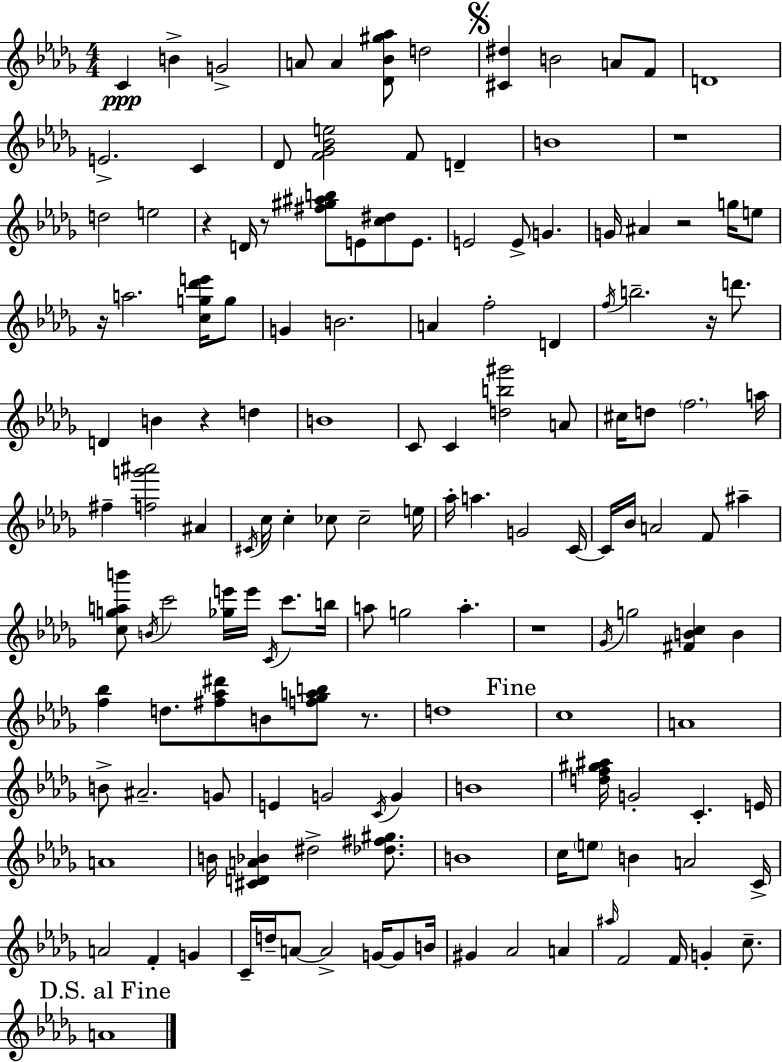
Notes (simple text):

C4/q B4/q G4/h A4/e A4/q [Db4,Bb4,G#5,Ab5]/e D5/h [C#4,D#5]/q B4/h A4/e F4/e D4/w E4/h. C4/q Db4/e [F4,Gb4,Bb4,E5]/h F4/e D4/q B4/w R/w D5/h E5/h R/q D4/s R/e [F#5,G#5,A#5,B5]/e E4/e [C5,D#5]/e E4/e. E4/h E4/e G4/q. G4/s A#4/q R/h G5/s E5/e R/s A5/h. [C5,G5,Db6,E6]/s G5/e G4/q B4/h. A4/q F5/h D4/q {F5/s} B5/h. R/s D6/e. D4/q B4/q R/q D5/q B4/w C4/e C4/q [D5,B5,G#6]/h A4/e C#5/s D5/e F5/h. A5/s F#5/q [F5,G6,A#6]/h A#4/q {C#4/s} C5/s C5/q Cb5/e Cb5/h E5/s Ab5/s A5/q. G4/h C4/s C4/s Bb4/s A4/h F4/e A#5/q [C5,G5,A5,B6]/e {B4/s} C6/h [Gb5,E6]/s E6/s {C4/s} C6/e. B5/s A5/e G5/h A5/q. R/w {Gb4/s} G5/h [F#4,B4,C5]/q B4/q [F5,Bb5]/q D5/e. [F#5,Ab5,D#6]/e B4/e [F5,Gb5,A5,B5]/e R/e. D5/w C5/w A4/w B4/e A#4/h. G4/e E4/q G4/h {C4/s} G4/q B4/w [D5,F5,G#5,A#5]/s G4/h C4/q. E4/s A4/w B4/s [C#4,D4,A4,Bb4]/q D#5/h [Db5,F#5,G#5]/e. B4/w C5/s E5/e B4/q A4/h C4/s A4/h F4/q G4/q C4/s D5/s A4/e A4/h G4/s G4/e B4/s G#4/q Ab4/h A4/q {A#5/s} F4/h F4/s G4/q C5/e. A4/w